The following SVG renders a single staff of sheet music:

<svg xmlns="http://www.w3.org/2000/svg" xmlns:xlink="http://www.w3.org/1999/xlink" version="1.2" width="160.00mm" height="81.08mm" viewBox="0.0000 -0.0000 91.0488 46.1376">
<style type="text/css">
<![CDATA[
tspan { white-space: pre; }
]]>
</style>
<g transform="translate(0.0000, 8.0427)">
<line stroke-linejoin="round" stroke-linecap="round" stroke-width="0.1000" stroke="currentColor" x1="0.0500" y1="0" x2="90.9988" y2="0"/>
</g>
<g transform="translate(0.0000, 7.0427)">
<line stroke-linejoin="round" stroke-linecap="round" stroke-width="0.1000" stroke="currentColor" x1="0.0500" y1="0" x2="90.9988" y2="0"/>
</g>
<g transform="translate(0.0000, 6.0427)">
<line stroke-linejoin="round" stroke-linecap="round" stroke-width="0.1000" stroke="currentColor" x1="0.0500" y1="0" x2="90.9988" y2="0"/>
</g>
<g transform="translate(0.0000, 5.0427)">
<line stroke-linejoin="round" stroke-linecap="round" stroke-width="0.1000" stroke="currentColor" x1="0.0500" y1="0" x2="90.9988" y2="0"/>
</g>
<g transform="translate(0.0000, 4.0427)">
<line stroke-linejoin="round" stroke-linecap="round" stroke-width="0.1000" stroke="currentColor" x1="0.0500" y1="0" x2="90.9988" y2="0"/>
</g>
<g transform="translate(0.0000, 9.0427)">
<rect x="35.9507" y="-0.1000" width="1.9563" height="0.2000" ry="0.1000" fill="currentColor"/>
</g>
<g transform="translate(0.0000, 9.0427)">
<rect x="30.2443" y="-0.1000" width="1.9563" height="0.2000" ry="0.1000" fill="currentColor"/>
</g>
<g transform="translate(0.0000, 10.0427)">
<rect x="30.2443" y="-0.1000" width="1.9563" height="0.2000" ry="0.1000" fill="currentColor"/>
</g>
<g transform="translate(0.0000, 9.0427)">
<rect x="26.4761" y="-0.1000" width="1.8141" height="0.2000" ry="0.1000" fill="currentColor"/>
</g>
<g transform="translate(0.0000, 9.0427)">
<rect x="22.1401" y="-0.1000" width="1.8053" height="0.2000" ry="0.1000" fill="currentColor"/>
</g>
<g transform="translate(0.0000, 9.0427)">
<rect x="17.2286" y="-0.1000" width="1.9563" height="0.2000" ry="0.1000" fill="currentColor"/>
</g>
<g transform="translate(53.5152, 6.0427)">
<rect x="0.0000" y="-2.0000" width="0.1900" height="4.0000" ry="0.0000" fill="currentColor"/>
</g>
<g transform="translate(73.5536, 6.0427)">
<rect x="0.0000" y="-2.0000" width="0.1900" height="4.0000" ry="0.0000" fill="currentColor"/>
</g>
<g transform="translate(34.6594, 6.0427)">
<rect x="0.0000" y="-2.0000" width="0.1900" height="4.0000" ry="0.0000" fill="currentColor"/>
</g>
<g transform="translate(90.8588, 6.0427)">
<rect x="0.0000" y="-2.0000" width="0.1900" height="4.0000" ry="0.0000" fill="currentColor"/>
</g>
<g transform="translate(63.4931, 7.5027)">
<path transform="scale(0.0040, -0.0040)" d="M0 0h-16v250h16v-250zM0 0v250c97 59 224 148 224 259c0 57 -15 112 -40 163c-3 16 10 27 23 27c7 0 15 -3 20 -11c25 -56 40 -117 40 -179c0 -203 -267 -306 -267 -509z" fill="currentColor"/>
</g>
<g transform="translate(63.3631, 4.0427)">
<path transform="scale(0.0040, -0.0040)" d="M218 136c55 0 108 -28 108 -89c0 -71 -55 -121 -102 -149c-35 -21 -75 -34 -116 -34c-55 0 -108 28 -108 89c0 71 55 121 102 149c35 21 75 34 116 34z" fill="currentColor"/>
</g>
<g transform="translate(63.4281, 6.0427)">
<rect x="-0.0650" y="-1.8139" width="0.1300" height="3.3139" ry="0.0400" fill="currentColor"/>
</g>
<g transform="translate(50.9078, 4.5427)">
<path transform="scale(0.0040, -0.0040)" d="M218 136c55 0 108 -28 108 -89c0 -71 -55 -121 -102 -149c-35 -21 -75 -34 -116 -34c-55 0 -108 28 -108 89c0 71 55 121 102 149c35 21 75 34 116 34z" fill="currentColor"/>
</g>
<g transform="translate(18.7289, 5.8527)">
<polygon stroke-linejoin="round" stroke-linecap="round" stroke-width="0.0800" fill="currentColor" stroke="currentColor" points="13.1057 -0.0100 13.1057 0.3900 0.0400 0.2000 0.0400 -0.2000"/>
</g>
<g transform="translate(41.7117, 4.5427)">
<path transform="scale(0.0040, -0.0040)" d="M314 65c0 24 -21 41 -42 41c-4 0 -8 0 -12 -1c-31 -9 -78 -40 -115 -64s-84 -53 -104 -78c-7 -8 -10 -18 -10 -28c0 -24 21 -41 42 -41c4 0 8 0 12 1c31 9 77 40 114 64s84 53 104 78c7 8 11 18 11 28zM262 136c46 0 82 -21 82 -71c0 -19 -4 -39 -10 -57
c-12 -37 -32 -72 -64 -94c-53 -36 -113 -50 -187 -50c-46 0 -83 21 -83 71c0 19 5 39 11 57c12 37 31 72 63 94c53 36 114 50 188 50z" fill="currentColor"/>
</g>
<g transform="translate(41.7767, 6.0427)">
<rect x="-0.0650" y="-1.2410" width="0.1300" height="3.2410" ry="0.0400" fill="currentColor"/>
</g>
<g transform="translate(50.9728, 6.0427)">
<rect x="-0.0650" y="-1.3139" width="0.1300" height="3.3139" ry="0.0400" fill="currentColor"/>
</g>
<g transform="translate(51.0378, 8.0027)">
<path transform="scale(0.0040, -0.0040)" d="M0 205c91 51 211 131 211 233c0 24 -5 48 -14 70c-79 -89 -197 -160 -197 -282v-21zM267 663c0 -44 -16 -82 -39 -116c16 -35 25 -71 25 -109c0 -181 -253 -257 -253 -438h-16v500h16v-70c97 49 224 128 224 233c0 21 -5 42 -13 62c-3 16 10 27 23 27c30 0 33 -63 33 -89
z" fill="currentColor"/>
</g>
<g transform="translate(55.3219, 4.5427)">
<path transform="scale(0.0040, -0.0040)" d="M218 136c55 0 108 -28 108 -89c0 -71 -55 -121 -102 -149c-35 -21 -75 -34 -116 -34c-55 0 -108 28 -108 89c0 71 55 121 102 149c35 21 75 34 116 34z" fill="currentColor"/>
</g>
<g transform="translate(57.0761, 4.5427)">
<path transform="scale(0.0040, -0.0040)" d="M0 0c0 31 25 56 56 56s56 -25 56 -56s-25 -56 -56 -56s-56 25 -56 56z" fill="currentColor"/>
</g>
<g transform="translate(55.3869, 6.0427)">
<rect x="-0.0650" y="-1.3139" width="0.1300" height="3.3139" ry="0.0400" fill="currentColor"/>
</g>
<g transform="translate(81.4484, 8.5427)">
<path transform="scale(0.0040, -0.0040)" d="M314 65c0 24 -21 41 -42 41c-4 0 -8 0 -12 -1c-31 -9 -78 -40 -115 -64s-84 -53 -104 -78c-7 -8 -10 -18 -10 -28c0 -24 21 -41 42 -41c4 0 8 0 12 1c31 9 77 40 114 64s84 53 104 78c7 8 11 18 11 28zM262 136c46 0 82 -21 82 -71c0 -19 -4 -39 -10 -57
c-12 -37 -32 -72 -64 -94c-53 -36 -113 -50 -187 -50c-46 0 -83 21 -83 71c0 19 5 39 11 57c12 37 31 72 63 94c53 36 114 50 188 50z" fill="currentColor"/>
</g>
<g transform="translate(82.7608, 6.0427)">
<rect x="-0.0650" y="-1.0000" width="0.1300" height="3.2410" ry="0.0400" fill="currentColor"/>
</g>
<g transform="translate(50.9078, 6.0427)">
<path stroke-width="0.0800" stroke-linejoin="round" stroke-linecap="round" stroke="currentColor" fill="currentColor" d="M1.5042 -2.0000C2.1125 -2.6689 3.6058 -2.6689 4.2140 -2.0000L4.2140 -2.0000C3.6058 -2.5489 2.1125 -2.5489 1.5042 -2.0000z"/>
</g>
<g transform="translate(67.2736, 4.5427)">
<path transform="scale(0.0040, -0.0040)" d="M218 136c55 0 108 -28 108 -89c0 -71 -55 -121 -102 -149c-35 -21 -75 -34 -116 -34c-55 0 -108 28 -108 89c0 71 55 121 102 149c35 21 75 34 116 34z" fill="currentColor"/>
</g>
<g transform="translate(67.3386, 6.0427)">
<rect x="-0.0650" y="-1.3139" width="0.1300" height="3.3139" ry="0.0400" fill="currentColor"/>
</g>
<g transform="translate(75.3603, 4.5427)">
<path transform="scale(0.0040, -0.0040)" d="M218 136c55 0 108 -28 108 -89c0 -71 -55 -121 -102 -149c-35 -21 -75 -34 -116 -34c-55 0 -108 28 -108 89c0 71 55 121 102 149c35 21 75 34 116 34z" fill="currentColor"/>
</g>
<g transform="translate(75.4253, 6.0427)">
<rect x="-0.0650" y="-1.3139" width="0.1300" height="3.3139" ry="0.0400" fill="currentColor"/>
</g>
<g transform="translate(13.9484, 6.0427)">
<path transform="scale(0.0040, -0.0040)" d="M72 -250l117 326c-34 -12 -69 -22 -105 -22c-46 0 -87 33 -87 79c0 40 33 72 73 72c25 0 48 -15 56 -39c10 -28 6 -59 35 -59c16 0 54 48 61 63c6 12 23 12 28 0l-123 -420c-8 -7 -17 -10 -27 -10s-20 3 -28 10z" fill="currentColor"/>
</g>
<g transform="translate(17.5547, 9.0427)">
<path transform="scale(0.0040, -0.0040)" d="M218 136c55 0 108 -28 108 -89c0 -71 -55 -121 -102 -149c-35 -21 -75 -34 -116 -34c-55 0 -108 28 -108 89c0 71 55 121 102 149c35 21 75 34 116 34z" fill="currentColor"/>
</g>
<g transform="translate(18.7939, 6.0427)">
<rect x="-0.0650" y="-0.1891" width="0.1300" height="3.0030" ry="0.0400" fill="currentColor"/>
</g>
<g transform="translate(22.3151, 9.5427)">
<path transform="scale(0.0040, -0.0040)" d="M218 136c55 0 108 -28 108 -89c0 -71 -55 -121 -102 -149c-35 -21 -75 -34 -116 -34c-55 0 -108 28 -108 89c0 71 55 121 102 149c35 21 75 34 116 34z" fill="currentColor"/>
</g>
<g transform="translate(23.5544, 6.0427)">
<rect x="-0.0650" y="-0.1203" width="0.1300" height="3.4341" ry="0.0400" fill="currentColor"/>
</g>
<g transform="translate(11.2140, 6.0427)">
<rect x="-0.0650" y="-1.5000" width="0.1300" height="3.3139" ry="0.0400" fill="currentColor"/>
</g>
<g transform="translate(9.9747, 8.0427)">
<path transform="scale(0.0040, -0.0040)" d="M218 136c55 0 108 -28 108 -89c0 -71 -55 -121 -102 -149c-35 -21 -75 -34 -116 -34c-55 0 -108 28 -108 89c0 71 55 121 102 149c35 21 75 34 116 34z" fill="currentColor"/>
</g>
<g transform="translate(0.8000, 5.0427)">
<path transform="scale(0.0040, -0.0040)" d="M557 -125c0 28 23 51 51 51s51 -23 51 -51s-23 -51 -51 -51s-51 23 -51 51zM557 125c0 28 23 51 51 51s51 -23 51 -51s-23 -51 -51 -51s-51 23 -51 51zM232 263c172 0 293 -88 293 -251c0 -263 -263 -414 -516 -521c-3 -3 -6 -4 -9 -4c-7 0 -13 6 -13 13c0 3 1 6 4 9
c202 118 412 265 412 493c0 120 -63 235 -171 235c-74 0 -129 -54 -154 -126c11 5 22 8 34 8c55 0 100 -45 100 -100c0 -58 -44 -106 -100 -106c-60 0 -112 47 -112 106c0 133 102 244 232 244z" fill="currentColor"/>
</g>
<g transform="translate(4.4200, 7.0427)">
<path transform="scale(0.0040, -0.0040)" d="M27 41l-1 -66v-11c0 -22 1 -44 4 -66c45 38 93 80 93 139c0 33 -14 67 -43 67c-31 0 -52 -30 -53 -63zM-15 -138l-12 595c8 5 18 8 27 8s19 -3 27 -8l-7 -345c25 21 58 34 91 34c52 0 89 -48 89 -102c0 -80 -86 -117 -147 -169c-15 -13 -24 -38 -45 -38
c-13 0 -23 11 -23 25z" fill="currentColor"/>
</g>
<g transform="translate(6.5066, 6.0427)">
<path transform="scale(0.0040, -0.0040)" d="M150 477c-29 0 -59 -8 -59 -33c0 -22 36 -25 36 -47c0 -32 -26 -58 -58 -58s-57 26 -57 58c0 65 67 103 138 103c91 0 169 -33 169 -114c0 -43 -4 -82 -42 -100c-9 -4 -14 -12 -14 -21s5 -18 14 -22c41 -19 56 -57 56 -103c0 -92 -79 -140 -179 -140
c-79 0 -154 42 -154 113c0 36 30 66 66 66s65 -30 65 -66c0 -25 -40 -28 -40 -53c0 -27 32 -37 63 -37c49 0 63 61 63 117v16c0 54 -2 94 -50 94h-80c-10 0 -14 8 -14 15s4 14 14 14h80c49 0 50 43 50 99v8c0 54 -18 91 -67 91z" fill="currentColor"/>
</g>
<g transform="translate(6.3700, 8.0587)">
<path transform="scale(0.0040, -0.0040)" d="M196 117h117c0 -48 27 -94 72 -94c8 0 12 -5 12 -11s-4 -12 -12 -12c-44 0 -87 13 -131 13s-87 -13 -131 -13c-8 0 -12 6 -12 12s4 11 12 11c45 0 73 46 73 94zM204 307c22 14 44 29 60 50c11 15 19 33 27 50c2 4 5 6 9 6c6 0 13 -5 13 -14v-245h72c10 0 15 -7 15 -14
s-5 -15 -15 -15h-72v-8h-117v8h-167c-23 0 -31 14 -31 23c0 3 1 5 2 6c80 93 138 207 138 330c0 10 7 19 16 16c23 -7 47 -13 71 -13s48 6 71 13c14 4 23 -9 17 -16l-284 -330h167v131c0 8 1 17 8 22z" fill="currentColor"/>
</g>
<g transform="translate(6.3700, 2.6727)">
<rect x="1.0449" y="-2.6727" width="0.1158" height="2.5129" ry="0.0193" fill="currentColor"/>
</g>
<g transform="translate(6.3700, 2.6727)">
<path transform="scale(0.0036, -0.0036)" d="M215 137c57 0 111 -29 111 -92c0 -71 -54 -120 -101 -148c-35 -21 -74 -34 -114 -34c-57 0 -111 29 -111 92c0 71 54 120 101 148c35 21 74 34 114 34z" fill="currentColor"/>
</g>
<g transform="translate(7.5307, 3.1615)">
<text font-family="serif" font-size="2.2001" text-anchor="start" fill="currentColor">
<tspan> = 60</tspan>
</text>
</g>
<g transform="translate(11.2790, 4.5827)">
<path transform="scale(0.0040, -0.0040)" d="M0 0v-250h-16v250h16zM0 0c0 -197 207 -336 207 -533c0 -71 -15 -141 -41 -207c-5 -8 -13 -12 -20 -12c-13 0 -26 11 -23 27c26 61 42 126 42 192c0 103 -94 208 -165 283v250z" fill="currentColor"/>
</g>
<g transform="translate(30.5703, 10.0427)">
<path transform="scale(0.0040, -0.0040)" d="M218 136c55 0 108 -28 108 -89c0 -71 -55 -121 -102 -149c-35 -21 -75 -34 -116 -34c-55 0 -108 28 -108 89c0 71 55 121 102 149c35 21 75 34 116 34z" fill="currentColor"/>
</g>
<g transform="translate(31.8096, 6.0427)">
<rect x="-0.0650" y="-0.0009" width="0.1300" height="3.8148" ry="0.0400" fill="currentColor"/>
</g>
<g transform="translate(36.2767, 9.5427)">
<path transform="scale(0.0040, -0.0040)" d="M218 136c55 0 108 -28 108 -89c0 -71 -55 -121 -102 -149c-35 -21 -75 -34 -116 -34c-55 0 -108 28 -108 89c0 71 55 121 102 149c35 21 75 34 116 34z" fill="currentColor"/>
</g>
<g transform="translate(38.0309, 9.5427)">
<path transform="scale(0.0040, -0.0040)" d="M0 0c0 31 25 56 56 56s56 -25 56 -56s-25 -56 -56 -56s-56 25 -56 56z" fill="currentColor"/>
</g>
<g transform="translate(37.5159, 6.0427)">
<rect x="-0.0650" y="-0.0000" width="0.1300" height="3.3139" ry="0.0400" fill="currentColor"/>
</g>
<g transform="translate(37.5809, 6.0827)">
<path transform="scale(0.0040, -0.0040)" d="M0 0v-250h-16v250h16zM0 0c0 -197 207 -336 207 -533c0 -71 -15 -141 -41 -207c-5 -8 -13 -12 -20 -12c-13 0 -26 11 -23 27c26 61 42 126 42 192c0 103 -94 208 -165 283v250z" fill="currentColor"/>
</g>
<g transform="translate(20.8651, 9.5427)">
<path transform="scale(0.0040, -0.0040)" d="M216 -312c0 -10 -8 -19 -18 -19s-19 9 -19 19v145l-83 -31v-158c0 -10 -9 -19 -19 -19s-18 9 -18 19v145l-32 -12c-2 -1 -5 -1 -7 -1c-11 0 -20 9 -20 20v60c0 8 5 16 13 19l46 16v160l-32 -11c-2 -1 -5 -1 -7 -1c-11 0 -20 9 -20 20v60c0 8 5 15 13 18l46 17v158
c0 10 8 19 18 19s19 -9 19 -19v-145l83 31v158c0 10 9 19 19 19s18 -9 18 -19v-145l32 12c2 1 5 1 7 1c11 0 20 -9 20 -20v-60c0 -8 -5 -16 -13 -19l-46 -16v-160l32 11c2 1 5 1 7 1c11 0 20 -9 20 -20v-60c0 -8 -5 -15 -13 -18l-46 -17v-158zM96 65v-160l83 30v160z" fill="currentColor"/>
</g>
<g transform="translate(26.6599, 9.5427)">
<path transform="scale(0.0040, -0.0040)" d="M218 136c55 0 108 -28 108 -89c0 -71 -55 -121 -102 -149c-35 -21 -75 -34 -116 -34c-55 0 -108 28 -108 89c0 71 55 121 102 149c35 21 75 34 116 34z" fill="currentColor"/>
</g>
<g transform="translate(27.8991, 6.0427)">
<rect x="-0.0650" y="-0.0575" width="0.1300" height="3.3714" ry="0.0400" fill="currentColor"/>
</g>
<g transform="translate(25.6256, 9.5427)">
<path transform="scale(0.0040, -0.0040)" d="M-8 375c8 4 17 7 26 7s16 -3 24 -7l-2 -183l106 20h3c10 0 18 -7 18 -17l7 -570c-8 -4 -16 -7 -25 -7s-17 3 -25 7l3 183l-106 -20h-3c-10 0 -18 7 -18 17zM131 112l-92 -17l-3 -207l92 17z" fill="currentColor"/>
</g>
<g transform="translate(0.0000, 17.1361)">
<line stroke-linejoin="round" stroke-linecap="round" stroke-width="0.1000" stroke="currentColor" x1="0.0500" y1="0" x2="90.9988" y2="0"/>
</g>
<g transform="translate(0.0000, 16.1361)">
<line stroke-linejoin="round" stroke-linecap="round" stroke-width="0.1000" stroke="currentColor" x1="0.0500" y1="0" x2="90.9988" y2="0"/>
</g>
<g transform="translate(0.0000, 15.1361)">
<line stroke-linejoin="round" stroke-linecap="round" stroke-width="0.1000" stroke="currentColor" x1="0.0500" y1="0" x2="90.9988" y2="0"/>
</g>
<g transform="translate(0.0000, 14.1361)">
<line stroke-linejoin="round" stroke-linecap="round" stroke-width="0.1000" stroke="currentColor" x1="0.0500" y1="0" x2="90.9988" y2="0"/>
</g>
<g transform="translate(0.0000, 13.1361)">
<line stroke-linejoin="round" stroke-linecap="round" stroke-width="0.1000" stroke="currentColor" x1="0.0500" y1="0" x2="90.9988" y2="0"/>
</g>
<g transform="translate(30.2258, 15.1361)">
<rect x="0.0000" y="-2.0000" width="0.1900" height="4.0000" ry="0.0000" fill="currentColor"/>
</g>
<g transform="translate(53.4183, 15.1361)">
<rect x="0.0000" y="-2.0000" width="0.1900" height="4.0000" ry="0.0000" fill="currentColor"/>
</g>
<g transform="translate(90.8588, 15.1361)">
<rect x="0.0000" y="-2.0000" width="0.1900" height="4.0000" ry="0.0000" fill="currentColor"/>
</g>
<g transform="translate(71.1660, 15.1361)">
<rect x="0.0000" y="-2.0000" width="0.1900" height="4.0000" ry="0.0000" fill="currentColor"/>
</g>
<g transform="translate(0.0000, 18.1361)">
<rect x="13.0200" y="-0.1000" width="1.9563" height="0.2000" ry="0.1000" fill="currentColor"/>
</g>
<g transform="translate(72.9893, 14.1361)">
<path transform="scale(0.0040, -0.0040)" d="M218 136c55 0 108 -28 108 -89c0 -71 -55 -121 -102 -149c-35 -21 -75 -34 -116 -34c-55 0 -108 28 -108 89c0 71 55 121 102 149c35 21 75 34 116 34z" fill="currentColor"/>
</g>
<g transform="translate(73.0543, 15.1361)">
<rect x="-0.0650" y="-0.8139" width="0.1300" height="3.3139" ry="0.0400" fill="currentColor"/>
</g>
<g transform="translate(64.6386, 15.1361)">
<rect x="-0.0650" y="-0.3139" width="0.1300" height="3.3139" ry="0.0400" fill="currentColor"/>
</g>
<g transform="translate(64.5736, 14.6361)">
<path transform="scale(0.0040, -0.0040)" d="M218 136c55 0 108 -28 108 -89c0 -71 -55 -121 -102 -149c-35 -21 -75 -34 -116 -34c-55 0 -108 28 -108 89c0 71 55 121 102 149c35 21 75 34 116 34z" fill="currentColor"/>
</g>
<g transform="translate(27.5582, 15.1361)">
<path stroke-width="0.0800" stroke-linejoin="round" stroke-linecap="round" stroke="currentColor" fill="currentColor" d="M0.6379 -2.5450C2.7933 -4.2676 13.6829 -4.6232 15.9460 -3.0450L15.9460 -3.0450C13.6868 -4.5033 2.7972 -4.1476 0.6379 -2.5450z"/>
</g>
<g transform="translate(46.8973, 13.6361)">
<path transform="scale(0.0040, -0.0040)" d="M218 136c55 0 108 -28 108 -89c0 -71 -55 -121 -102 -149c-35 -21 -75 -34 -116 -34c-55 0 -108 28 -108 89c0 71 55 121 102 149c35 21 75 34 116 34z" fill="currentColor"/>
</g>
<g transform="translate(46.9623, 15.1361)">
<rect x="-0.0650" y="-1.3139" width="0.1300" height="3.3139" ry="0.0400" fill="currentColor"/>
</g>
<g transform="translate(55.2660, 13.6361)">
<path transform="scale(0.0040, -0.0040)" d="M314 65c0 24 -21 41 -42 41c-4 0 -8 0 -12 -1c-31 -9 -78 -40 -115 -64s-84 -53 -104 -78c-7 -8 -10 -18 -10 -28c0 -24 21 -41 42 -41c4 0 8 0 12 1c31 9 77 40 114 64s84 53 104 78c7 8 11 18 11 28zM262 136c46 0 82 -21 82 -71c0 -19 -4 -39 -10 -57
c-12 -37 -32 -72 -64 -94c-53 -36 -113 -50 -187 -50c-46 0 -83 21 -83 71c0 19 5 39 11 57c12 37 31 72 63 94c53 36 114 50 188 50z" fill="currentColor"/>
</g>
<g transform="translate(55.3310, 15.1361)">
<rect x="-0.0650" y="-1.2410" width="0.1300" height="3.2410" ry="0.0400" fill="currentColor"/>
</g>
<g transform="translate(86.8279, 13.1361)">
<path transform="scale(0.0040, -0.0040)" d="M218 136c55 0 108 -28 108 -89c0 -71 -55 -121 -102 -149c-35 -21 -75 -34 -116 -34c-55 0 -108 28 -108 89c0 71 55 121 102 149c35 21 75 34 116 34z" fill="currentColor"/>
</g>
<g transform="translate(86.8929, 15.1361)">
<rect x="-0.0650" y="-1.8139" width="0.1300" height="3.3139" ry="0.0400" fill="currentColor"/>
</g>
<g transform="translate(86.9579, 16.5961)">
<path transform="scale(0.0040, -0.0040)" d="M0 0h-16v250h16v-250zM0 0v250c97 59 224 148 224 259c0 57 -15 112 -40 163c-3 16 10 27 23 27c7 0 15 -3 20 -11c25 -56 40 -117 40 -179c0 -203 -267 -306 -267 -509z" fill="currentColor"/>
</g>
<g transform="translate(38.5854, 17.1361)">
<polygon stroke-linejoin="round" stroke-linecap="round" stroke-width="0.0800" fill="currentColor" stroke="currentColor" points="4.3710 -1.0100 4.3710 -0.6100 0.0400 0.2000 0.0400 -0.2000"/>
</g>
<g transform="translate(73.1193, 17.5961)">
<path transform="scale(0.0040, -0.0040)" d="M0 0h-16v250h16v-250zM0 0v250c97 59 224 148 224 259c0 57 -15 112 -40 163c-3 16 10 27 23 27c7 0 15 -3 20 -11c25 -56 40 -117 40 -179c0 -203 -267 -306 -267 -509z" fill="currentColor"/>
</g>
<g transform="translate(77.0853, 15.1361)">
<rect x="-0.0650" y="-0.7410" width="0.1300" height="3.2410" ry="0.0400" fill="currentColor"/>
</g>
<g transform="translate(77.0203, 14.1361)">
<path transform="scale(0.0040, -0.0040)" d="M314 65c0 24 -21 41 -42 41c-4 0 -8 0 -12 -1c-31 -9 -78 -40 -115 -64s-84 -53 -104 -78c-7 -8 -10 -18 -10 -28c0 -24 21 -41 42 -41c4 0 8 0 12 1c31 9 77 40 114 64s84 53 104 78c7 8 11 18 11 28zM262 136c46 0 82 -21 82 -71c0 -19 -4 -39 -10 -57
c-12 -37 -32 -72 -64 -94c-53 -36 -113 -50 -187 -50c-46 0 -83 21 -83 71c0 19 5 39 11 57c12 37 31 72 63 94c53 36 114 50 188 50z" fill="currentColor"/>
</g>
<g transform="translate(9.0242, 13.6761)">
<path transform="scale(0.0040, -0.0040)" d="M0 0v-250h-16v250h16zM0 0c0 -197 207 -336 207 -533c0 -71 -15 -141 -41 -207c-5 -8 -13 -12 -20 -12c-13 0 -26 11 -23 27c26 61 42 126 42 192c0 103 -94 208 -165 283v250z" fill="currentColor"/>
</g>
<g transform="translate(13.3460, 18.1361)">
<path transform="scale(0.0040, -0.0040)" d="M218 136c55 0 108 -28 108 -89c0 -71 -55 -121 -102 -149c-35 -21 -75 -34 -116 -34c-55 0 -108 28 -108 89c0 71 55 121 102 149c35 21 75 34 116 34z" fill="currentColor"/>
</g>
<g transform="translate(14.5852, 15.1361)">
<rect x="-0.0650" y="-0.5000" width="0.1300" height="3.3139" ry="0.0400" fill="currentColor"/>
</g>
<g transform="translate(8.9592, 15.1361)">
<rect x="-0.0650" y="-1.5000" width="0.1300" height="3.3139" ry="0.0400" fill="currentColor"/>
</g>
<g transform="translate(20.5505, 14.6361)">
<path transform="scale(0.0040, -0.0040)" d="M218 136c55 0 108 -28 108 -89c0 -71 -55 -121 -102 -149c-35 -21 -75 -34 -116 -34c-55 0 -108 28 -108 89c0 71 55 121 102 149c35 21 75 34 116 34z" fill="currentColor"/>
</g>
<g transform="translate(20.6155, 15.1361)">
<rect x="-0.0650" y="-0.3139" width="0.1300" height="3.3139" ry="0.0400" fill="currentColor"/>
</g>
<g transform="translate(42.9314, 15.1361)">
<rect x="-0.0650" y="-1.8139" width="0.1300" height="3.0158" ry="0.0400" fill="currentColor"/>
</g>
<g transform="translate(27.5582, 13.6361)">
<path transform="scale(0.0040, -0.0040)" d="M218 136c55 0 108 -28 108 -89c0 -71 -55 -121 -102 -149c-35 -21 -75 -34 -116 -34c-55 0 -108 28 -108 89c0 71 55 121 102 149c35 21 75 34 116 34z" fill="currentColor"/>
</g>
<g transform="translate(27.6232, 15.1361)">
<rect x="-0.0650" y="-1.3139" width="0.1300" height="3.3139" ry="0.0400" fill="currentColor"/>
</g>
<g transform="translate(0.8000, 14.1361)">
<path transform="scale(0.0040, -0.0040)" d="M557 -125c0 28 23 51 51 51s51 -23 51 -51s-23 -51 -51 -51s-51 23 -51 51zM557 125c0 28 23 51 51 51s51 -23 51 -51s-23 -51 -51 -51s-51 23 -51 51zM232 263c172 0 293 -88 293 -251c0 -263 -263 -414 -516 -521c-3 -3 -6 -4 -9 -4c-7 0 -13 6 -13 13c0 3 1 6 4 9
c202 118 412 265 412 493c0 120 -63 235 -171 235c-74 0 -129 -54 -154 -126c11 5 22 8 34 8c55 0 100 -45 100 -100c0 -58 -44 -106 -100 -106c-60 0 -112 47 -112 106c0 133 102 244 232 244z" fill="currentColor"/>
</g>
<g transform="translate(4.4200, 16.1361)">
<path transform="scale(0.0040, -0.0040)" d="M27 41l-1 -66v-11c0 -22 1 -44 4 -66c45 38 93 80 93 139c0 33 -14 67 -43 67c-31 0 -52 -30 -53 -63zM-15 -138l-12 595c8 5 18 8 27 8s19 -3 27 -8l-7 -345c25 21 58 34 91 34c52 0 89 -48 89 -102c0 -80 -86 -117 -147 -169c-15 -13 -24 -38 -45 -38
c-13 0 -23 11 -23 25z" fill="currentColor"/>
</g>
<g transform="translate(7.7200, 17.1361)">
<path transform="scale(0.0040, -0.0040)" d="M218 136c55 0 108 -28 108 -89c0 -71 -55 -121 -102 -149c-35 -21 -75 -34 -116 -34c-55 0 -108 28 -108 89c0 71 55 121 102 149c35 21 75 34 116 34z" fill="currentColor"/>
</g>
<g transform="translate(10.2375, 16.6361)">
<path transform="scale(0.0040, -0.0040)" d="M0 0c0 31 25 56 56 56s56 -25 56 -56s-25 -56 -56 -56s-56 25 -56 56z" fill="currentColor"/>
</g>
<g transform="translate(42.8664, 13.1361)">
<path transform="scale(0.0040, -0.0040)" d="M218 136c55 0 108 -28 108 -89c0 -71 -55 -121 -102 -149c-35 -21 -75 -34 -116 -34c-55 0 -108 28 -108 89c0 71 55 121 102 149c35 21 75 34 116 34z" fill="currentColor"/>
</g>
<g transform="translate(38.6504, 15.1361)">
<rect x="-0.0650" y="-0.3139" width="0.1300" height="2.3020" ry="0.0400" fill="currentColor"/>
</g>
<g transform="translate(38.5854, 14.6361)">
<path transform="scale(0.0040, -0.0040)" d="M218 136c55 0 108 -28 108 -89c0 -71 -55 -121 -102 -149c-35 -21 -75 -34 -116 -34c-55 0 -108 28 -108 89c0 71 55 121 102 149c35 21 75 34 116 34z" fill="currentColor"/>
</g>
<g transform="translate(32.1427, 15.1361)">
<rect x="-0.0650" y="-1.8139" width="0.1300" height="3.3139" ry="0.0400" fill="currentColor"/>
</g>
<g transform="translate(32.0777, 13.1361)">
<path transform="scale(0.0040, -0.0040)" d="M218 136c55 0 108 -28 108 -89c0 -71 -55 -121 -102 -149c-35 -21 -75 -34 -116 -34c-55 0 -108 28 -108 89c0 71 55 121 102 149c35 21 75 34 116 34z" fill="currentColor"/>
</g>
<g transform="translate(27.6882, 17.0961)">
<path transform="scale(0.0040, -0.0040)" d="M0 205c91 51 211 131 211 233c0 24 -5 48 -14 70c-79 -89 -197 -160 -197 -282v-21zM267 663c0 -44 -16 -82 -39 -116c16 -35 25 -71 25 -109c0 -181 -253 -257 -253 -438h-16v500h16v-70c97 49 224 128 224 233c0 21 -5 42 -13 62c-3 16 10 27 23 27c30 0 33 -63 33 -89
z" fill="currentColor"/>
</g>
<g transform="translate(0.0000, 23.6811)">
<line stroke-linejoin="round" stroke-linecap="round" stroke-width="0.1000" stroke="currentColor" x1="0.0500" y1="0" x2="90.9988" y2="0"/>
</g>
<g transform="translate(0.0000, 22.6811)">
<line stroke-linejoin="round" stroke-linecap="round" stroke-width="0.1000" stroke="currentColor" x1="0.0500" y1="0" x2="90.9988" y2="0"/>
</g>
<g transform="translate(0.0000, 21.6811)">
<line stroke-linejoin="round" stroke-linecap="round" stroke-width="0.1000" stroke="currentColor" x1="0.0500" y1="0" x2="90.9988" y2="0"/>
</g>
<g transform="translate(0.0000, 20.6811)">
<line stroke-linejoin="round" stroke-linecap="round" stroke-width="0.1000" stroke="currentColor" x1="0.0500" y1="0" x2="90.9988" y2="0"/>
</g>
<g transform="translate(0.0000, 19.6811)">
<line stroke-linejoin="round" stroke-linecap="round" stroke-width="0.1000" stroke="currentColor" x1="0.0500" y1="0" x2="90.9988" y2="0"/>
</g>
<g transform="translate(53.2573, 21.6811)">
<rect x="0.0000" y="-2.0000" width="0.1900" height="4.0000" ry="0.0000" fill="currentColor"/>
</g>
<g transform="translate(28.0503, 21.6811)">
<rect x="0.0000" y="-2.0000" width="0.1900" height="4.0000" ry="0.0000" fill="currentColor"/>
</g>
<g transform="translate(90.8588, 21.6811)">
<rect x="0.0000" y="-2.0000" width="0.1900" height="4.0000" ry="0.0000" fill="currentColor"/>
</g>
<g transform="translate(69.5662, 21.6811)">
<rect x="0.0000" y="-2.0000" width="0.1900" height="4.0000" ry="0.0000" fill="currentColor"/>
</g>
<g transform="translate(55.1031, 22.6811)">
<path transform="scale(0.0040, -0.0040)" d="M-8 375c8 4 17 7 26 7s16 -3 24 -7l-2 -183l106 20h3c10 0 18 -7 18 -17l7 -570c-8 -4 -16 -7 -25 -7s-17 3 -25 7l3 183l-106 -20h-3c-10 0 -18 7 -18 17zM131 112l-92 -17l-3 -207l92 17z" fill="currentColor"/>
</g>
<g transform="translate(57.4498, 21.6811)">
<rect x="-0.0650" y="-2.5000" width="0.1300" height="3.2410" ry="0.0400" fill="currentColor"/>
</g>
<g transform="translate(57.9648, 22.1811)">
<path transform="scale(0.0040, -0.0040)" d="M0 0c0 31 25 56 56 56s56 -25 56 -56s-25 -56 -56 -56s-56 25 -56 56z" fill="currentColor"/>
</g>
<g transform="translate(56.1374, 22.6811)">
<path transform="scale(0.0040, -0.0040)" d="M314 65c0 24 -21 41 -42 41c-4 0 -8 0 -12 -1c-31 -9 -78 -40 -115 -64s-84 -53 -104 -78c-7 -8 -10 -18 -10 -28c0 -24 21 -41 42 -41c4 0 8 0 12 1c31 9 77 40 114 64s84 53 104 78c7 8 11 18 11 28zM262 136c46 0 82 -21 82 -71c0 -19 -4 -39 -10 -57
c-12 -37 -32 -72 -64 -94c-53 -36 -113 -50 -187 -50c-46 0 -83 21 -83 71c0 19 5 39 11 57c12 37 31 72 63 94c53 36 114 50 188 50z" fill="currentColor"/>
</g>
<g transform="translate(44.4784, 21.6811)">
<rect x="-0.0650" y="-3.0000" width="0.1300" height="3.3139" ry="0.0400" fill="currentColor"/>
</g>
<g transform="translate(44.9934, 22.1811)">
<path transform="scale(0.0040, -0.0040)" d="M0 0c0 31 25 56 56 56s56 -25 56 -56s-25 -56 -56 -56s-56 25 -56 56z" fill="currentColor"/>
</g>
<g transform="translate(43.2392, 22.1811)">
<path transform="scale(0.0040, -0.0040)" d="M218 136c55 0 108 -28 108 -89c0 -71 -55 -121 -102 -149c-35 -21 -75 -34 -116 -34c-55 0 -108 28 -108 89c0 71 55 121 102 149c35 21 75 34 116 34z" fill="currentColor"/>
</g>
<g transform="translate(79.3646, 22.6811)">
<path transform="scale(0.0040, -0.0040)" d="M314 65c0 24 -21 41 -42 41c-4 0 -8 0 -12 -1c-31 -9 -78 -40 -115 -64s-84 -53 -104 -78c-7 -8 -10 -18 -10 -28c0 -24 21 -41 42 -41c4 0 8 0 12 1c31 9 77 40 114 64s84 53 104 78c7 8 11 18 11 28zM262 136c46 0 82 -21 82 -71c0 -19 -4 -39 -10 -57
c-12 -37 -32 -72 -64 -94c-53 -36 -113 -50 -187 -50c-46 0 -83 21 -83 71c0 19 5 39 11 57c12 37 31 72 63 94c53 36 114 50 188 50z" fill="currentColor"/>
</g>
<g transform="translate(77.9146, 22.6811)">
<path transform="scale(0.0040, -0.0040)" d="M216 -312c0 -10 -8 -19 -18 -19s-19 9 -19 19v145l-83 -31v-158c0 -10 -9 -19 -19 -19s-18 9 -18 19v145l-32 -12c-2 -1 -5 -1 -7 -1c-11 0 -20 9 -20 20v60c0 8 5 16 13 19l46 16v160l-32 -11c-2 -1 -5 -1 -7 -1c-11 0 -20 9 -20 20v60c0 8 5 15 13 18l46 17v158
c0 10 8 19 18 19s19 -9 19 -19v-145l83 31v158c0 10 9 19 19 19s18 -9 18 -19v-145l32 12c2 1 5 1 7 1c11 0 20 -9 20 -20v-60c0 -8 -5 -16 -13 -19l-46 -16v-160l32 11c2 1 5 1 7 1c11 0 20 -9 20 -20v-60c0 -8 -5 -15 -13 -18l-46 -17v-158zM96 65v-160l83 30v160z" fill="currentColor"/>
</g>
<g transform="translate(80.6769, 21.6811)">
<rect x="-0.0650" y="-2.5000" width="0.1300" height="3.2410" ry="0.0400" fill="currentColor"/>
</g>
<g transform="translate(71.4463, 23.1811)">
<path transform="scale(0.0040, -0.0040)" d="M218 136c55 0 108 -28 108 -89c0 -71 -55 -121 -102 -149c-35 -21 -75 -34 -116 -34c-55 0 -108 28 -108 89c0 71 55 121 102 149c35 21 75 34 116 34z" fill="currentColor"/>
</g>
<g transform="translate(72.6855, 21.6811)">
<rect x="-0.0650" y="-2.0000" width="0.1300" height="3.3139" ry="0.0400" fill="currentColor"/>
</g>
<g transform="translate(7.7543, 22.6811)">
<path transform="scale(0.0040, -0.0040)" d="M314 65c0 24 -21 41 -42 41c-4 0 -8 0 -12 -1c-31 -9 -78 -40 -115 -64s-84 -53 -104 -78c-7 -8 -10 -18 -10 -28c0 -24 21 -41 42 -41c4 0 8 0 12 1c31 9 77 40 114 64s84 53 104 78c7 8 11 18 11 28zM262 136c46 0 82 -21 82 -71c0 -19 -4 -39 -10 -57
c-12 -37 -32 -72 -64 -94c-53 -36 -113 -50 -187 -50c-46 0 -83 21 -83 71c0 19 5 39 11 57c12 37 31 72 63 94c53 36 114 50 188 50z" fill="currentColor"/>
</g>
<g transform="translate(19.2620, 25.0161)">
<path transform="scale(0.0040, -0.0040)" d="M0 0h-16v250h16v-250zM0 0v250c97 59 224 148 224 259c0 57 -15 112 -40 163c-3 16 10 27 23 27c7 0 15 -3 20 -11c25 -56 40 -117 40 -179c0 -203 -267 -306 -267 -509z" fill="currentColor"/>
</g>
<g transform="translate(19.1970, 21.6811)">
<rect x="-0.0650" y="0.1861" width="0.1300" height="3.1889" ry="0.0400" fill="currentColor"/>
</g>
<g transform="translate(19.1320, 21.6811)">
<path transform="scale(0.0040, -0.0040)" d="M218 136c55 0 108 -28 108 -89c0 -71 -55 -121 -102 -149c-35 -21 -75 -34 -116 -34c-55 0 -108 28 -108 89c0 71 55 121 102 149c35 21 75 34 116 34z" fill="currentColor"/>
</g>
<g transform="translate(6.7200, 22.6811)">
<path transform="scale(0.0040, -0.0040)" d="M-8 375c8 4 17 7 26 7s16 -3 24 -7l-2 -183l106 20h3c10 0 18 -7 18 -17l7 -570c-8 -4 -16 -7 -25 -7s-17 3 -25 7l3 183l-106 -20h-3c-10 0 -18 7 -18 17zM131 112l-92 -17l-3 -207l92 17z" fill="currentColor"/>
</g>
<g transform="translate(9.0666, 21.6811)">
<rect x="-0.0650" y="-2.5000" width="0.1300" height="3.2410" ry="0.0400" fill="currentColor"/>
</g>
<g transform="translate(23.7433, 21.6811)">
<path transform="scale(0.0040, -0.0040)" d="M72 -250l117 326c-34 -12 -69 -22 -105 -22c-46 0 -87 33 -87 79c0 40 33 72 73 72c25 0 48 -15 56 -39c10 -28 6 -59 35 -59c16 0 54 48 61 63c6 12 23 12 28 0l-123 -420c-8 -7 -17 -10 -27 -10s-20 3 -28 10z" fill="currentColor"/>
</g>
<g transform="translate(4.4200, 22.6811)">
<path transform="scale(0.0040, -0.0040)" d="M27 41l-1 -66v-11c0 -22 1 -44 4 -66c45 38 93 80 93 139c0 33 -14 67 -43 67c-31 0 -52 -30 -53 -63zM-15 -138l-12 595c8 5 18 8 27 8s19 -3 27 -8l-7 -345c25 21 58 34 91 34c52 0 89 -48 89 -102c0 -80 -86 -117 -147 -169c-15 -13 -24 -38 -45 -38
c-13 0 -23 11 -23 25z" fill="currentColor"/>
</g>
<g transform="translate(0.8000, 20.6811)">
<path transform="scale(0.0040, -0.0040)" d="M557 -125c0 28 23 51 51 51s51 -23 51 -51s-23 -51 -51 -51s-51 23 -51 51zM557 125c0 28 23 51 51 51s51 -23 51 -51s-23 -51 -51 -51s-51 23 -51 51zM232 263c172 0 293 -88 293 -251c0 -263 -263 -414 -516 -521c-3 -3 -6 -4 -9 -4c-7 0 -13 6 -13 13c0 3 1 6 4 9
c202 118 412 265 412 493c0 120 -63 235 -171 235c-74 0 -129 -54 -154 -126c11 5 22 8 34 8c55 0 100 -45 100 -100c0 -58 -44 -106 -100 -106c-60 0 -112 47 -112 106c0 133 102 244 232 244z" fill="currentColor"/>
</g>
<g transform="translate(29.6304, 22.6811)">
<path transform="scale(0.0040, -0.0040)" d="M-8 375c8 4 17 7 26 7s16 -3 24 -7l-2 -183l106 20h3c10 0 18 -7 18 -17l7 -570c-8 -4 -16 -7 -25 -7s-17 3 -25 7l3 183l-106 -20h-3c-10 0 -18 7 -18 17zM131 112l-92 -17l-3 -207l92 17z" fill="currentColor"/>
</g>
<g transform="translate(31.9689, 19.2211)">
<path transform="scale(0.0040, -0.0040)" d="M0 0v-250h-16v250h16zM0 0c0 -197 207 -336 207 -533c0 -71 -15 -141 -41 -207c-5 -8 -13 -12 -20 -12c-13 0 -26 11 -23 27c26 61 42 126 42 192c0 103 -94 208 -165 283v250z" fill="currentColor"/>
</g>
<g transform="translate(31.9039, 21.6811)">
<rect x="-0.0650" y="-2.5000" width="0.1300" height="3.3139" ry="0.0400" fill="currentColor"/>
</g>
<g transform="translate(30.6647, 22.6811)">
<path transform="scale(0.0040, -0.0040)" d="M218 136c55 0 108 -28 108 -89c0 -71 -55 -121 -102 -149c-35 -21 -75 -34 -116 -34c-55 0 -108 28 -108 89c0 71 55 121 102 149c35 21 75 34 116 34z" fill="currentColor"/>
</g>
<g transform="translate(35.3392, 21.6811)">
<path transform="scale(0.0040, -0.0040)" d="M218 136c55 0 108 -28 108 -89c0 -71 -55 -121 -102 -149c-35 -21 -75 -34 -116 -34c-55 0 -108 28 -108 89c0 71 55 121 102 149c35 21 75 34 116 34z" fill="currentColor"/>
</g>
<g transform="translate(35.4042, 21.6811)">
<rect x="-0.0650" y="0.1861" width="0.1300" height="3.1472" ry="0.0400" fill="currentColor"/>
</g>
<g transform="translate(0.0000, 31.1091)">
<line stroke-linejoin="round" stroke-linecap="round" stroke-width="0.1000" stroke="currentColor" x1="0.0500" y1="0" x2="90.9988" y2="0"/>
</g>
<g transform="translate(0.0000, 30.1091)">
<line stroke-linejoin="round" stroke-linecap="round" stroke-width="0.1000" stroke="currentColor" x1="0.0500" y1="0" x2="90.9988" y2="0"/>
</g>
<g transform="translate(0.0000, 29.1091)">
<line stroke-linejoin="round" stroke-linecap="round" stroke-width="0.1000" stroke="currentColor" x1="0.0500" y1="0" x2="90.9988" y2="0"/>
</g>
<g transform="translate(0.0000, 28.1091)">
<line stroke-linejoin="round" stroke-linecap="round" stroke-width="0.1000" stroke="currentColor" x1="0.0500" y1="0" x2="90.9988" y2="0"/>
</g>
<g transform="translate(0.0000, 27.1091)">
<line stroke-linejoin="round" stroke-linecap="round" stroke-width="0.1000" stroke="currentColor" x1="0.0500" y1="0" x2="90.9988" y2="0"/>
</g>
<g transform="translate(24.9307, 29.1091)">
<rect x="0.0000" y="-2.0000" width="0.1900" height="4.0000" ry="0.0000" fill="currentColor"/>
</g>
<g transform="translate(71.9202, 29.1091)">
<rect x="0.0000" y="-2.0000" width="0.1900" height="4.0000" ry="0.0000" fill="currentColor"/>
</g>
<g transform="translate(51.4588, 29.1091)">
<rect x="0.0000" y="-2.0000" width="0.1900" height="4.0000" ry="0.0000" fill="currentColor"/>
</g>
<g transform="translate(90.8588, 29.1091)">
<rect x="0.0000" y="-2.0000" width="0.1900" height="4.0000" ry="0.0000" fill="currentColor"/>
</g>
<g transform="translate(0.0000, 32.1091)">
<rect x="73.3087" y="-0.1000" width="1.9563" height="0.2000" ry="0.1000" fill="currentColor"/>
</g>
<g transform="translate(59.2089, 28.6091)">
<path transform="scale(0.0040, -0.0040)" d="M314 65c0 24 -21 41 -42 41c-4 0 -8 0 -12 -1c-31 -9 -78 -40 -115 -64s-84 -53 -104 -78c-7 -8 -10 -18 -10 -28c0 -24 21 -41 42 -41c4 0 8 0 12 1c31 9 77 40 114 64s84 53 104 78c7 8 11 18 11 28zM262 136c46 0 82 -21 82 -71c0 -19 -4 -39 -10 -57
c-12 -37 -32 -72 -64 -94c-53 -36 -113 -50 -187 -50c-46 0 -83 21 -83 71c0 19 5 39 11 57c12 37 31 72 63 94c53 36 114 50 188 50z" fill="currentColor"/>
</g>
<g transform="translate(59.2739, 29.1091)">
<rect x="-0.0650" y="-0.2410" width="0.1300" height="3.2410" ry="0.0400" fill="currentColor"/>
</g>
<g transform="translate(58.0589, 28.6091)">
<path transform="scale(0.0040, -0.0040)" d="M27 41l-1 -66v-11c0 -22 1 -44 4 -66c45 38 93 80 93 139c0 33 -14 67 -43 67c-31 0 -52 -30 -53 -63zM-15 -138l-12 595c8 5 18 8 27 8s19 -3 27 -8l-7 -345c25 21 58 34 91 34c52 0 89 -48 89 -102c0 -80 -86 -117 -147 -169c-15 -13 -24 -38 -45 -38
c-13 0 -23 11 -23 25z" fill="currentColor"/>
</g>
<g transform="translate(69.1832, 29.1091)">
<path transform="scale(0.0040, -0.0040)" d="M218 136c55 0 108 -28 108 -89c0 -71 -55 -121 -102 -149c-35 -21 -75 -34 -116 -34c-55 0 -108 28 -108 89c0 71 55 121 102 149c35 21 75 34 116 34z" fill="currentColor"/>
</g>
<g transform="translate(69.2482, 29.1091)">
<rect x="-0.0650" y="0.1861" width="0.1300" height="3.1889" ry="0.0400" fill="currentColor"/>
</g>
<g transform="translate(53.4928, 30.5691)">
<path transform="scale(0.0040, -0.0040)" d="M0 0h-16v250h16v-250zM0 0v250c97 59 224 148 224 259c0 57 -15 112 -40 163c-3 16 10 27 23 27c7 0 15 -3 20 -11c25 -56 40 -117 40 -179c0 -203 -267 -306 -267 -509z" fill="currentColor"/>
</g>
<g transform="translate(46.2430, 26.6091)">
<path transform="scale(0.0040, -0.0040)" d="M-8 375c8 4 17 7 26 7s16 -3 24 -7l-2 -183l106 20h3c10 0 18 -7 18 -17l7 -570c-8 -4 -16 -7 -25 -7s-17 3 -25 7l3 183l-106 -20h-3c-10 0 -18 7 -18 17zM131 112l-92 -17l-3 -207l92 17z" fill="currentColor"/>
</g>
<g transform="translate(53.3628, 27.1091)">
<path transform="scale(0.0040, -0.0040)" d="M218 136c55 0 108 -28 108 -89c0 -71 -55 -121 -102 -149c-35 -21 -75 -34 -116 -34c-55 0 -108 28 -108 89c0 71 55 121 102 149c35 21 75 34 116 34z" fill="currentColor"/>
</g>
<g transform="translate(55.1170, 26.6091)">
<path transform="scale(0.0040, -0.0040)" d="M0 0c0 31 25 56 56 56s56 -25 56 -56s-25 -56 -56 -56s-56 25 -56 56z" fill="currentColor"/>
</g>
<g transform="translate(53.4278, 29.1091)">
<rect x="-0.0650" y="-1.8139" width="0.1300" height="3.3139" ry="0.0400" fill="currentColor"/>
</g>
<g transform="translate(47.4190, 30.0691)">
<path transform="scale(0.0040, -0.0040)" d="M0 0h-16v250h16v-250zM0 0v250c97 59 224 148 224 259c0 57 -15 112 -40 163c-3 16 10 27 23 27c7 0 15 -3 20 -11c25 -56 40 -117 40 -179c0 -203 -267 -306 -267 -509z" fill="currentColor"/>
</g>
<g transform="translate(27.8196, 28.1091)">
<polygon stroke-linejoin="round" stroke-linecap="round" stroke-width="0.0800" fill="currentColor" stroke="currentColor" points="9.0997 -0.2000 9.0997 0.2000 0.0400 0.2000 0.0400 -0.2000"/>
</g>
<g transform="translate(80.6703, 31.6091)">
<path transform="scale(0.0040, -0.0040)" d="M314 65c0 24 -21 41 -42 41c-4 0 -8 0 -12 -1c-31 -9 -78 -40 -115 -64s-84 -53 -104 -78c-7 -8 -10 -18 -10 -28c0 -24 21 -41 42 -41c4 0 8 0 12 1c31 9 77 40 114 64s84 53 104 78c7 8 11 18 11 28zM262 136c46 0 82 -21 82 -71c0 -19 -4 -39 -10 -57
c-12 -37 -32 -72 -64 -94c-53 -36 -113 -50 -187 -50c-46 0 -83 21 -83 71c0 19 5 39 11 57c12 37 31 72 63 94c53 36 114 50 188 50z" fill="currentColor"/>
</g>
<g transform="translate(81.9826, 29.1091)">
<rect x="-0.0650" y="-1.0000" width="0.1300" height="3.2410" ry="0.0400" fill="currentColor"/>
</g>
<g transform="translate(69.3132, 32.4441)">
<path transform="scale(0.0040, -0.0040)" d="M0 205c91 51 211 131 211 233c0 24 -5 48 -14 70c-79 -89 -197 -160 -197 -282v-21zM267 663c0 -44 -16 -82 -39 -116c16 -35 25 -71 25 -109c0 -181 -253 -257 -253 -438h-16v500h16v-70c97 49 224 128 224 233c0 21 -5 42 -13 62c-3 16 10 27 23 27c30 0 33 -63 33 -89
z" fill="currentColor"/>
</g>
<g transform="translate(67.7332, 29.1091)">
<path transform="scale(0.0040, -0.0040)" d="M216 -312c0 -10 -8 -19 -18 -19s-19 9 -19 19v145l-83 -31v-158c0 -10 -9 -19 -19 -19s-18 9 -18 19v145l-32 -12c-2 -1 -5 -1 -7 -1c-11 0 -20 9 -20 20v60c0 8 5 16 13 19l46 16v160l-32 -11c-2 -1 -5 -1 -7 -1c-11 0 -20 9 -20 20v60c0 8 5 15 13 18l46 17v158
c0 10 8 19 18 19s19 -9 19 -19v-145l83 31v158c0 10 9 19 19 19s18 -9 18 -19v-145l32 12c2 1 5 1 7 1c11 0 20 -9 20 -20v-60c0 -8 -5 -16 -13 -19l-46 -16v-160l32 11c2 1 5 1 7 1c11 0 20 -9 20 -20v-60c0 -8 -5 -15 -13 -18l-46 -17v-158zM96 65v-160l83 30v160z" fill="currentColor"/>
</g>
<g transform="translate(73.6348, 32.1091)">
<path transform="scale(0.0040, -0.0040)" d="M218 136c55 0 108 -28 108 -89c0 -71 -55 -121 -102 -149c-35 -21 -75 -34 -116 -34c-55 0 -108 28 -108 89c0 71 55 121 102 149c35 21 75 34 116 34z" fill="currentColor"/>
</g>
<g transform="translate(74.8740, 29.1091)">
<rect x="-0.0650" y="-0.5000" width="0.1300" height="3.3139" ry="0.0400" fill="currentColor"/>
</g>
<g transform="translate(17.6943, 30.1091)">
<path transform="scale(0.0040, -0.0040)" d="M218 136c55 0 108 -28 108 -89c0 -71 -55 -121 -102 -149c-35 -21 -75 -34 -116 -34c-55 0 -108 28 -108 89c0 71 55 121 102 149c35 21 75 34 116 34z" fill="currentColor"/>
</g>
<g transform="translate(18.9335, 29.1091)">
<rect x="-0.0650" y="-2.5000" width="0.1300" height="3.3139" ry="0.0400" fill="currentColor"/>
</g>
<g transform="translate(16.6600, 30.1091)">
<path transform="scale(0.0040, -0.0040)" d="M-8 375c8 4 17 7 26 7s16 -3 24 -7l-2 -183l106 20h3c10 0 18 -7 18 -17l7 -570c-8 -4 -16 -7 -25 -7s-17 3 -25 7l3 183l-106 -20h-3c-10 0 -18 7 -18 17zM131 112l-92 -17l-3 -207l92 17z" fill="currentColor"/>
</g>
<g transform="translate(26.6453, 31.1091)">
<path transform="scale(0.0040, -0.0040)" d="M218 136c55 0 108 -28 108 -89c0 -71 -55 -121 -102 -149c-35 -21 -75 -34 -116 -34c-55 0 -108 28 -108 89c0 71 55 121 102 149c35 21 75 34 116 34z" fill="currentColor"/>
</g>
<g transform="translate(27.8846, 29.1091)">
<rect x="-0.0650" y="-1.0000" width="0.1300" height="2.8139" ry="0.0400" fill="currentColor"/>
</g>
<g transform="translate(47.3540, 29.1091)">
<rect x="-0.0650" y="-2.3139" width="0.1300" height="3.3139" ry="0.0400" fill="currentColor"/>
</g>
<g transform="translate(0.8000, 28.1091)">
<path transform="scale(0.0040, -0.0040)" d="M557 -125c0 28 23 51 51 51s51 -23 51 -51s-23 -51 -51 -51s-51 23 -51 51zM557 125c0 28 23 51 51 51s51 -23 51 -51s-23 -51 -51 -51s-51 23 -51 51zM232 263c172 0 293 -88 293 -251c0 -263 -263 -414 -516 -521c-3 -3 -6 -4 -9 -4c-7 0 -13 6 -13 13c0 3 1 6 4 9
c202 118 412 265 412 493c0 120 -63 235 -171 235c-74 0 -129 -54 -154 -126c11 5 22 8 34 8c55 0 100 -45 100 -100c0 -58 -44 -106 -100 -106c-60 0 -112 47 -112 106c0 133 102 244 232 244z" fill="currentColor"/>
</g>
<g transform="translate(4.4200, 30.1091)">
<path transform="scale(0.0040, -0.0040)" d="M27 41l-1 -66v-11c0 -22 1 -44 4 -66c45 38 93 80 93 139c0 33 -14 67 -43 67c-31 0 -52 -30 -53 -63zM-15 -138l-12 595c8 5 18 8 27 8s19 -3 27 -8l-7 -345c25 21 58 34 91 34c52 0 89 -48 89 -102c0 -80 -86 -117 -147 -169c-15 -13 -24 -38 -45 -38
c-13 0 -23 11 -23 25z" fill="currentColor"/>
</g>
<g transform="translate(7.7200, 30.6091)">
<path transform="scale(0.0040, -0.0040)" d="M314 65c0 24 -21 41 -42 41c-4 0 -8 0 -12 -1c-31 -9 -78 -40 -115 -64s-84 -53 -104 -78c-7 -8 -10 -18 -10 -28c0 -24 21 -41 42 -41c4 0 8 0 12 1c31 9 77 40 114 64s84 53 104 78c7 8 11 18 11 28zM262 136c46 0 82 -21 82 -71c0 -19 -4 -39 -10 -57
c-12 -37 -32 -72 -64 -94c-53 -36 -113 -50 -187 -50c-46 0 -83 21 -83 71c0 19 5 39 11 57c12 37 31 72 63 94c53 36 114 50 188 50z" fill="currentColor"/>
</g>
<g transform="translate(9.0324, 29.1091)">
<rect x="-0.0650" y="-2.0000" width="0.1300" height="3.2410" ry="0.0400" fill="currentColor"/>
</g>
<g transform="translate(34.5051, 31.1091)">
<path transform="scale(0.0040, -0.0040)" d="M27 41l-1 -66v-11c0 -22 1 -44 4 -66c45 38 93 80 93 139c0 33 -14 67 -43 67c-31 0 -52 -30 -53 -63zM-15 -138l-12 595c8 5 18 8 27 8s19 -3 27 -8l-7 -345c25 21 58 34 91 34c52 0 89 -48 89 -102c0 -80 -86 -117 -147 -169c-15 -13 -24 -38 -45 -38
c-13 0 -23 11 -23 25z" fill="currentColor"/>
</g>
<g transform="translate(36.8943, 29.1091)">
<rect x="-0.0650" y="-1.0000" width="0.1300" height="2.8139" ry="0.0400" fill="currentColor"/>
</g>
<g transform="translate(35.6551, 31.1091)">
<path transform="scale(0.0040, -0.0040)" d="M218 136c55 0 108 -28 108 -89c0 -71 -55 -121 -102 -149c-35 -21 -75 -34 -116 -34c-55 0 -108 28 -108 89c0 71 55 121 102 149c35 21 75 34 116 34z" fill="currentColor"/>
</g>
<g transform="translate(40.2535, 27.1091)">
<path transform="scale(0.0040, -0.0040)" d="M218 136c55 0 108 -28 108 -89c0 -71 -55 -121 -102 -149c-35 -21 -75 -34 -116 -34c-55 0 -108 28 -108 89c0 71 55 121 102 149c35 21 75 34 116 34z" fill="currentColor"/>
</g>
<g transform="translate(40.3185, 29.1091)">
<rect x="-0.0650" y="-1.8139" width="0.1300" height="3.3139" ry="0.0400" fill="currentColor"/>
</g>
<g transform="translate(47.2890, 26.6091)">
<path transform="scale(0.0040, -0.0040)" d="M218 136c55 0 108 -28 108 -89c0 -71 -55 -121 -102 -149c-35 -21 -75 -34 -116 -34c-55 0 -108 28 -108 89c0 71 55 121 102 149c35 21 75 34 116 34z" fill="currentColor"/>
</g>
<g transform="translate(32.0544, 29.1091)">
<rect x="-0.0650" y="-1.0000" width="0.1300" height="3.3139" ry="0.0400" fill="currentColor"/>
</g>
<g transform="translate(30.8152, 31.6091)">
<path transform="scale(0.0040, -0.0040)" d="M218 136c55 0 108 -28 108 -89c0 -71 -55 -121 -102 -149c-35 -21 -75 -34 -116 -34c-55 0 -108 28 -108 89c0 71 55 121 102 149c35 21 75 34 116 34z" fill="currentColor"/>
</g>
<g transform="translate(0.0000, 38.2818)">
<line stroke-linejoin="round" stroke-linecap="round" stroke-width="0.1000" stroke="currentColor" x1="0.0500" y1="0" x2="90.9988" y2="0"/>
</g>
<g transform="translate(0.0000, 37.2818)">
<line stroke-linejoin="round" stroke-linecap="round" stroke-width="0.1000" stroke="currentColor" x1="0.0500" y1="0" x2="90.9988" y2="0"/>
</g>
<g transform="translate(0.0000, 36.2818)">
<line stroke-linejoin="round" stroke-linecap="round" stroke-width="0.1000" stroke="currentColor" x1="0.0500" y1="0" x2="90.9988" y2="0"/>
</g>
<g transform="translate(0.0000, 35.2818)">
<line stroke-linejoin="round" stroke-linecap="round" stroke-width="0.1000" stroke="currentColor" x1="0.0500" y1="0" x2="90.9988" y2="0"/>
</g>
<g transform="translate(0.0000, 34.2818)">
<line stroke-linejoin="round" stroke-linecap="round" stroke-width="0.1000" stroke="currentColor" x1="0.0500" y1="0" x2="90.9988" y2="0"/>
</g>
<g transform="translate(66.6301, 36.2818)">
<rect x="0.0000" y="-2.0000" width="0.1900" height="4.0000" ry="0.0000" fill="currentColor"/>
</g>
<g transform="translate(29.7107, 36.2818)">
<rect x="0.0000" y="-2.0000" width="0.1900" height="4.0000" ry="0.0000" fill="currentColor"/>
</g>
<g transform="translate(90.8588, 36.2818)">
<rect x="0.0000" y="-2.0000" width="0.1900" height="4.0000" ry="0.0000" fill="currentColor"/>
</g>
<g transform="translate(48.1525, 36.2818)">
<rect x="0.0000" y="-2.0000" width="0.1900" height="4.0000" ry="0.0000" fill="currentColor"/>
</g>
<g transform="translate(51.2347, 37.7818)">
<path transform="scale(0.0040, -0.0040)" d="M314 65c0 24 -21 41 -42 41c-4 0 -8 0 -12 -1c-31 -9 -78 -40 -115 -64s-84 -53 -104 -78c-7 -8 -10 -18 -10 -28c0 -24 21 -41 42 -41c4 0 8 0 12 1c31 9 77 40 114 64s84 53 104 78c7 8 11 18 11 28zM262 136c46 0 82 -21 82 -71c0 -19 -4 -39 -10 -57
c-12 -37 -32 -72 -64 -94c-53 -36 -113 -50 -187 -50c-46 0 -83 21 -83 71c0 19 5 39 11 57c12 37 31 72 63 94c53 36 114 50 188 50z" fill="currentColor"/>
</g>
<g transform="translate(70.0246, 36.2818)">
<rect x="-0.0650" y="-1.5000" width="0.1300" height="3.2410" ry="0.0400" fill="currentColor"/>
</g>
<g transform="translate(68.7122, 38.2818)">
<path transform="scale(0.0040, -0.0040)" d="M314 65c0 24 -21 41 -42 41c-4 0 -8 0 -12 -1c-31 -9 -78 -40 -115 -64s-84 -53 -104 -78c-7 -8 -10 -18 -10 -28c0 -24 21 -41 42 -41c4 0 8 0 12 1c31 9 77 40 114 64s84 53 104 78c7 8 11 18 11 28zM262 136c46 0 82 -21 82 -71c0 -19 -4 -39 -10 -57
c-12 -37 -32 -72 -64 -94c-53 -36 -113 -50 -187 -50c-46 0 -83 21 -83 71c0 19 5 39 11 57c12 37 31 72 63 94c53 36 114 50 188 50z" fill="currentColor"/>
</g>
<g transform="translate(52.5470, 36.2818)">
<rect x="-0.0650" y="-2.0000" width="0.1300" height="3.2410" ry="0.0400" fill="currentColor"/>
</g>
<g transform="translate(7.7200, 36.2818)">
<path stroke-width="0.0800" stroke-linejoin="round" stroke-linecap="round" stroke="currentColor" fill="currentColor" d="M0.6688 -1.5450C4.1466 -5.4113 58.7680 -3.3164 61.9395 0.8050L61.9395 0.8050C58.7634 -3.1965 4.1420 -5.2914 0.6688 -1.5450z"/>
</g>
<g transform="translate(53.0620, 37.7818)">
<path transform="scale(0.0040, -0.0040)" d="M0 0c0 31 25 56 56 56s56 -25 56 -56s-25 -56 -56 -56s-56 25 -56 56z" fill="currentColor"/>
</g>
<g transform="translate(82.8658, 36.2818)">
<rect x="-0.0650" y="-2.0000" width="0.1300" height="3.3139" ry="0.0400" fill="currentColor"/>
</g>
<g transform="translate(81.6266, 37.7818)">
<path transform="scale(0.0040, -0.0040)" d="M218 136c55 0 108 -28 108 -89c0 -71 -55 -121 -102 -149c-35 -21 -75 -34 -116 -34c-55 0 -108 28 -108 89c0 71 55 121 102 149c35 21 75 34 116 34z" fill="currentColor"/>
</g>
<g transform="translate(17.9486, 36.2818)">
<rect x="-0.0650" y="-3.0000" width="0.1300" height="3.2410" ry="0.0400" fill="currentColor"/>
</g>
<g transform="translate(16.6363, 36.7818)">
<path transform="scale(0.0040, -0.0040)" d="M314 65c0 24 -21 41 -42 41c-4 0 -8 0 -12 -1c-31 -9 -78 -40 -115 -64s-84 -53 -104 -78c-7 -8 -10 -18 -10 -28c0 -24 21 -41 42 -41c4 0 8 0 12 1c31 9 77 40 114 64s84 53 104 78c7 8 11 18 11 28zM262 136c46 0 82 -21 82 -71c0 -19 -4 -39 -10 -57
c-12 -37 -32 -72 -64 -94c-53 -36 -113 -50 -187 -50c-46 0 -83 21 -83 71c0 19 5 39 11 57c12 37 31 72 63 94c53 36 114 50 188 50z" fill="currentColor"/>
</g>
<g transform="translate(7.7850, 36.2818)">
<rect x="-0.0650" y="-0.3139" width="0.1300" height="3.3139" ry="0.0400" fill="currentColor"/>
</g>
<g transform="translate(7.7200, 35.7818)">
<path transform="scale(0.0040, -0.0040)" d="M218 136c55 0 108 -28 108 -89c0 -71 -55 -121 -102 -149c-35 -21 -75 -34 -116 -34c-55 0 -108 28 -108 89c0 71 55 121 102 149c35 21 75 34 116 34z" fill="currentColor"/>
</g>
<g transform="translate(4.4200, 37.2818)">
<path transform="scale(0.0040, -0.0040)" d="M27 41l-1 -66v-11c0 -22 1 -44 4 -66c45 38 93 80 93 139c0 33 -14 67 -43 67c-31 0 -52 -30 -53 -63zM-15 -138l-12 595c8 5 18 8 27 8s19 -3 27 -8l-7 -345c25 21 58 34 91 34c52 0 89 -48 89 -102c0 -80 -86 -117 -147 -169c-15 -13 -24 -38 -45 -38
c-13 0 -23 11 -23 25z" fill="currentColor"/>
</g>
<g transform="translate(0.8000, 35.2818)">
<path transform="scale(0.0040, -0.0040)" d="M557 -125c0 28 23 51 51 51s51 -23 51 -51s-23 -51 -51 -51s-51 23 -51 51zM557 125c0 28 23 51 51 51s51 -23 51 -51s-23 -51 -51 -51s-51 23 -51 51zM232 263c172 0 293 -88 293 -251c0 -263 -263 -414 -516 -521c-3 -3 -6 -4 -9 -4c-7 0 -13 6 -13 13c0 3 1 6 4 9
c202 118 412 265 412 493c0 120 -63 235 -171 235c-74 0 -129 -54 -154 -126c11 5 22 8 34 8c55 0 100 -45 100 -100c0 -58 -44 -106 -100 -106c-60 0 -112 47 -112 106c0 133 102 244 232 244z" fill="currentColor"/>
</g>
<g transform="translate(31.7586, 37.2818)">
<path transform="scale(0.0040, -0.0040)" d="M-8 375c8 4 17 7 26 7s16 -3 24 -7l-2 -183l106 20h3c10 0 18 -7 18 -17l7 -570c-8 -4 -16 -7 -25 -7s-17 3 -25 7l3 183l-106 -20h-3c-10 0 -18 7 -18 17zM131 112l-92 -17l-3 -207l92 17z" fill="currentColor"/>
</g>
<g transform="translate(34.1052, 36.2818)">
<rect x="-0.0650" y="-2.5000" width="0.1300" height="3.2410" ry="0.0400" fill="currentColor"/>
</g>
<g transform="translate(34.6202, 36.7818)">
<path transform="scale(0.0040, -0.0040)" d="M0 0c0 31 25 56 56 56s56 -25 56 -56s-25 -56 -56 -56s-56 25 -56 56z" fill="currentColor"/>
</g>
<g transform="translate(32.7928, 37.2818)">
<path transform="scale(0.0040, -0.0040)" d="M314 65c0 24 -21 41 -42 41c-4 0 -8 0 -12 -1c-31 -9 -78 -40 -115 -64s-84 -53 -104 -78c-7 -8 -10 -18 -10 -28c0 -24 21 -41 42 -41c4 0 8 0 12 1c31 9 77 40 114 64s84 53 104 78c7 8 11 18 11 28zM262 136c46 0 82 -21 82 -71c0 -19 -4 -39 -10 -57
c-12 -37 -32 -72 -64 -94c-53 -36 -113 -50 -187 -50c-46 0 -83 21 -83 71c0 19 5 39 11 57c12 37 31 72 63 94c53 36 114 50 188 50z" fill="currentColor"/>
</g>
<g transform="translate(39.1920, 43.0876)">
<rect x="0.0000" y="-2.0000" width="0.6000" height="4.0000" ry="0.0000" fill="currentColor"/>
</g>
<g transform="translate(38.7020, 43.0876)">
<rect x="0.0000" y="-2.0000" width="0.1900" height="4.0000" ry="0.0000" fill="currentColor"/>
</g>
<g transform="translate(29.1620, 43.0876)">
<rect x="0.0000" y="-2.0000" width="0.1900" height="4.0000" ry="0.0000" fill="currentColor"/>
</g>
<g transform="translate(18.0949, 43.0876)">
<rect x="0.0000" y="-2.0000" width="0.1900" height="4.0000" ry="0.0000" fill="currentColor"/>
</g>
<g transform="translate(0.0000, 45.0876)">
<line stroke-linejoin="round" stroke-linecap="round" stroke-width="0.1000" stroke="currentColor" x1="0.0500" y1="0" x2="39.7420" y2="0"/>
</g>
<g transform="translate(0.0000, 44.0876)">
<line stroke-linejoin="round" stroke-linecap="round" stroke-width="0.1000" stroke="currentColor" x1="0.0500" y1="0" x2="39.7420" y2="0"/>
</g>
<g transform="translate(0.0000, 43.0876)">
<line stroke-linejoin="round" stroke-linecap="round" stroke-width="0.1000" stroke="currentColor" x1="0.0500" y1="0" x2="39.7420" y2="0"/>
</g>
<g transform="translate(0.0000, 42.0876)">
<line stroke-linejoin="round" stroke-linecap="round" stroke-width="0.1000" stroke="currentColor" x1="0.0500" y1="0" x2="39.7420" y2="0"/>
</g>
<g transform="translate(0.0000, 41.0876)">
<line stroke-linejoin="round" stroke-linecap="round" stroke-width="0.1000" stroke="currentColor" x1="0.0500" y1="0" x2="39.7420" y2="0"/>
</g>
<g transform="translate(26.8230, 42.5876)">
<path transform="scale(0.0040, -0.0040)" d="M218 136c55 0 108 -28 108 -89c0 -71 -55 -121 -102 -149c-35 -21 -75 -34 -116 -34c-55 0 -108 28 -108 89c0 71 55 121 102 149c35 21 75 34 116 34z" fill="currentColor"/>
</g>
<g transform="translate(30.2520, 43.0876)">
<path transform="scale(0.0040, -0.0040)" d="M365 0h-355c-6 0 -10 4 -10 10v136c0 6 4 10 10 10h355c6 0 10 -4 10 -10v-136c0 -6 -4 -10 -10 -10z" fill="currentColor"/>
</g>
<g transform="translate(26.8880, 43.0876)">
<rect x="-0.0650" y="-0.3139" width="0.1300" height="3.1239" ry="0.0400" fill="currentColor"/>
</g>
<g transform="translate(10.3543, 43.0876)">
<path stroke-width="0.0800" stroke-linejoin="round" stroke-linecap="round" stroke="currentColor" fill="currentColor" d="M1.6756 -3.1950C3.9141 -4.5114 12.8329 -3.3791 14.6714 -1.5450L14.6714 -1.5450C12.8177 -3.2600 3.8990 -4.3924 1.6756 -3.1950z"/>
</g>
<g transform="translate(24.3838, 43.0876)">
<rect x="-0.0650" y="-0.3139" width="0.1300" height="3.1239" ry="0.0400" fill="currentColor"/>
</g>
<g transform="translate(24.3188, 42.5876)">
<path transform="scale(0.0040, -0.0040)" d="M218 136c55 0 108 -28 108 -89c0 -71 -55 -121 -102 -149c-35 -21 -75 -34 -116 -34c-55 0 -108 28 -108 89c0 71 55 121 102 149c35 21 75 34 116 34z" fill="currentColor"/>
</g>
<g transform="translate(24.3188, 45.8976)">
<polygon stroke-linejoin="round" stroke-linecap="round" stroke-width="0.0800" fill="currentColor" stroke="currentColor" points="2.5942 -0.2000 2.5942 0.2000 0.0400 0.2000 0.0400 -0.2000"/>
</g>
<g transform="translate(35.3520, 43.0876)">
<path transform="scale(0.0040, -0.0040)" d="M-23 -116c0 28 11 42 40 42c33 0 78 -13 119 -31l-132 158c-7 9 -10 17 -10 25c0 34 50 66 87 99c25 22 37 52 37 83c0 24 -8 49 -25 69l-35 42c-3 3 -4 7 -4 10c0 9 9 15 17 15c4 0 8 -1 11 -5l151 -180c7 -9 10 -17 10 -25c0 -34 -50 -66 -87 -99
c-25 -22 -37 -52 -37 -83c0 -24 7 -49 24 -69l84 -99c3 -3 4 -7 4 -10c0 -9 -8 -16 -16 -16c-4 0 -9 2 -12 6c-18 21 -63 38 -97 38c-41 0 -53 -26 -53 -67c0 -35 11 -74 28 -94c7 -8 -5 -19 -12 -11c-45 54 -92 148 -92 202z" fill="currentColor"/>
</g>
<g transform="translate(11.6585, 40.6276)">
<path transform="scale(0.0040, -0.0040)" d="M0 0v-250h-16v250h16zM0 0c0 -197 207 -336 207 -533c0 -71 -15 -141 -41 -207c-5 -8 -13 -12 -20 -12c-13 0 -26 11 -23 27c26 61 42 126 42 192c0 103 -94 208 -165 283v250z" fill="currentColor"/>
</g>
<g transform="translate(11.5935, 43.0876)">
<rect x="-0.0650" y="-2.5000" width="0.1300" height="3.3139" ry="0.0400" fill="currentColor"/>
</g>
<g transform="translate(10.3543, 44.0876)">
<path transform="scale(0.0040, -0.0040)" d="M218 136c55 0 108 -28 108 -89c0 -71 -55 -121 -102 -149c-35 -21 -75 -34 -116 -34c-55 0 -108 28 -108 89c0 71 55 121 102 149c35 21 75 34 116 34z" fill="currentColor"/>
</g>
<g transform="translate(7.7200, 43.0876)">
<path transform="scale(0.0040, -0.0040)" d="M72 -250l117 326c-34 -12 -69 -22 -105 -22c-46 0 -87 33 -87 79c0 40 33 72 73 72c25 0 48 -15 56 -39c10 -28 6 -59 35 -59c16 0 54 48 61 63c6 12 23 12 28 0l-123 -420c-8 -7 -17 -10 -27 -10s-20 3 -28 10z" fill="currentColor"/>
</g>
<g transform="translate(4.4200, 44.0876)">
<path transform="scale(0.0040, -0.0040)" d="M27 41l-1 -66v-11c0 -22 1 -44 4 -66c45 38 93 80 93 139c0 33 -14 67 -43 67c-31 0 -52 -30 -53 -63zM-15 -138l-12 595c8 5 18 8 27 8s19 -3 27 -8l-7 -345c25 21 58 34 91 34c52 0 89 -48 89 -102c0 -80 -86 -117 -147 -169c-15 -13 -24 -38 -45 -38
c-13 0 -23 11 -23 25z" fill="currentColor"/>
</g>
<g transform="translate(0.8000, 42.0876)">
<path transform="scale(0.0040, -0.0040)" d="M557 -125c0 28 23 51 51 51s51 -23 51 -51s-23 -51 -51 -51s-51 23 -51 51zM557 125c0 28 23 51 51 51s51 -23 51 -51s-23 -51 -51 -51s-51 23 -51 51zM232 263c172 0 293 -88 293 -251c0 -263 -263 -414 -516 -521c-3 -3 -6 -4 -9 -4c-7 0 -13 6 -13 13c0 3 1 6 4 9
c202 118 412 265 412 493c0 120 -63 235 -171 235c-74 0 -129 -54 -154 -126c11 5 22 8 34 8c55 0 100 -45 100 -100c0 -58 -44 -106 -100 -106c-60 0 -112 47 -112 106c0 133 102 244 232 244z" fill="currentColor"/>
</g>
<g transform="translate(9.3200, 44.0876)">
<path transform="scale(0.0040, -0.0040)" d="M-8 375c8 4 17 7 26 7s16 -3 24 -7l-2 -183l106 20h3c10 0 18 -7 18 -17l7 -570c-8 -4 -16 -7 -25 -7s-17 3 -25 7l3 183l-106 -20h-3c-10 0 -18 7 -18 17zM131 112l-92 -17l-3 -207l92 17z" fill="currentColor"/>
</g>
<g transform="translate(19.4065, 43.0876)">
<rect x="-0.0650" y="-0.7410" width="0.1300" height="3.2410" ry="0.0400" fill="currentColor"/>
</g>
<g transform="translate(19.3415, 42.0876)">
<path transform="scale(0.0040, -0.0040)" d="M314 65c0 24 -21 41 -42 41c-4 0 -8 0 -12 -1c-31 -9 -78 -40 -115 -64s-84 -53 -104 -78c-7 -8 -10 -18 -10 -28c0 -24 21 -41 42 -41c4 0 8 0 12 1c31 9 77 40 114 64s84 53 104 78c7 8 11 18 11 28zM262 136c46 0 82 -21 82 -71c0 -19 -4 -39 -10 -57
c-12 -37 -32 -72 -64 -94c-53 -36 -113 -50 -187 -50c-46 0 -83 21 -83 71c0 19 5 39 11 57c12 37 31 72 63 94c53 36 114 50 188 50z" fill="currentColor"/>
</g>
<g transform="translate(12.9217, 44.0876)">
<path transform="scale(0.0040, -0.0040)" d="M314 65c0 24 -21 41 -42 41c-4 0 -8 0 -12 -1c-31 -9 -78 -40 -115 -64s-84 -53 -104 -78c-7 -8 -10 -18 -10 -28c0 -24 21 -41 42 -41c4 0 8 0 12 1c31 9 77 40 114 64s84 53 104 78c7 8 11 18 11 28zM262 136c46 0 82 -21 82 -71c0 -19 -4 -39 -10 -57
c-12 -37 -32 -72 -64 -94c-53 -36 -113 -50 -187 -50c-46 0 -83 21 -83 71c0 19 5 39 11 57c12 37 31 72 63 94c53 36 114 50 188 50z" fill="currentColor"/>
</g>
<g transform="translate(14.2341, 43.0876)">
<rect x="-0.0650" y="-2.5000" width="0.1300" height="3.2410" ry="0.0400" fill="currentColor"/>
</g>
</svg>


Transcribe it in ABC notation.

X:1
T:
M:3/4
L:1/8
Q:1/4=60
K:F clef=bass
G,, z E,, ^D,, =D,, C,, | D,,3/2 G,4 G,/2- | G,3 A, G,2 | G,2 F,,4 |
G,,3/2 E,,2 E,2 (G,/2 | A,2 E, A,) G,2 | G,4 E,2 | F, F,4 A, |
=B,,4 D, z | =B,, D,2 C,3 | =B,,6 | A,,2 ^B,,4 |
A,,4 =B,,2 | G,, F,, _G,, A,2 =B, | A,3/2 _E,4 ^D,/2 | E,,2 F,,4 |
(E,2 C,4 | =B,,6 | A,,6 | G,,4) A,,2 |
z (=B,, =B,,4 | F,4 E,) E, | z4 z2 |]